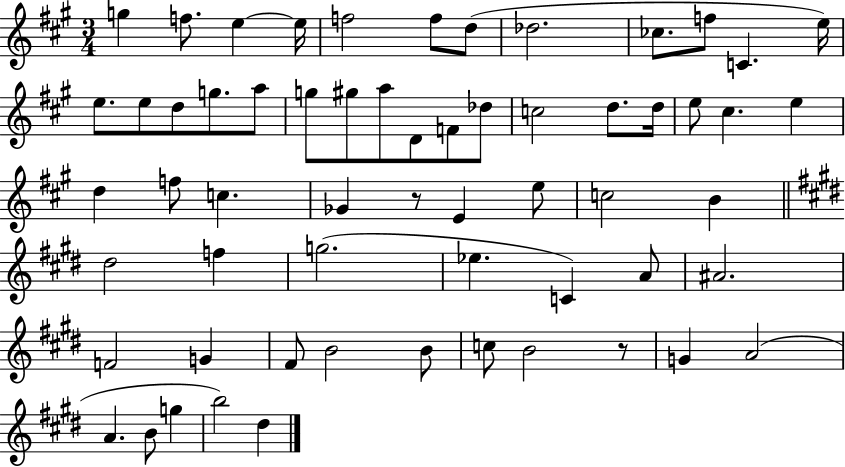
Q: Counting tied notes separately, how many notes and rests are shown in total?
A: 60